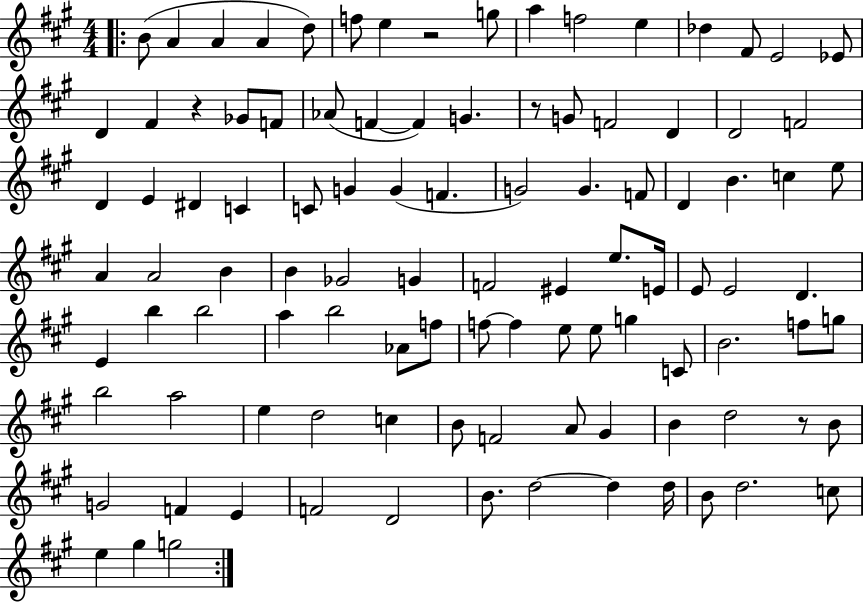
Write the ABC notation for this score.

X:1
T:
M:4/4
L:1/8
K:A
|: (B A2 A2 A2 d) | =f e2 z4 =g | a2 =f4 e2 | _d2 F E4 _E |
D2 F2 z2 _G =F | (_A =F2- =F2) =G3 | z =G =F4 D2 | D4 =F4 |
D2 E2 ^D2 =C2 | =C =G2 (=G2 =F3 | =G4) =G3 =F | D2 B3 =c2 e |
A2 A4 B2 | B2 _G4 =G2 | =F4 ^E2 =e3/2 =E/2 | E E4 D3 |
E2 b2 b4 | a2 b4 _A =f | =f- =f2 e e =g2 =C | B6 =f =g |
b4 a4 | e2 d4 =c2 | B =F4 A G2 | B2 d4 z B |
=G4 =F2 E2 | =F4 D4 | B3/2 d4- d2 d/2 | B d6 =c |
e2 g2 =g4 :|